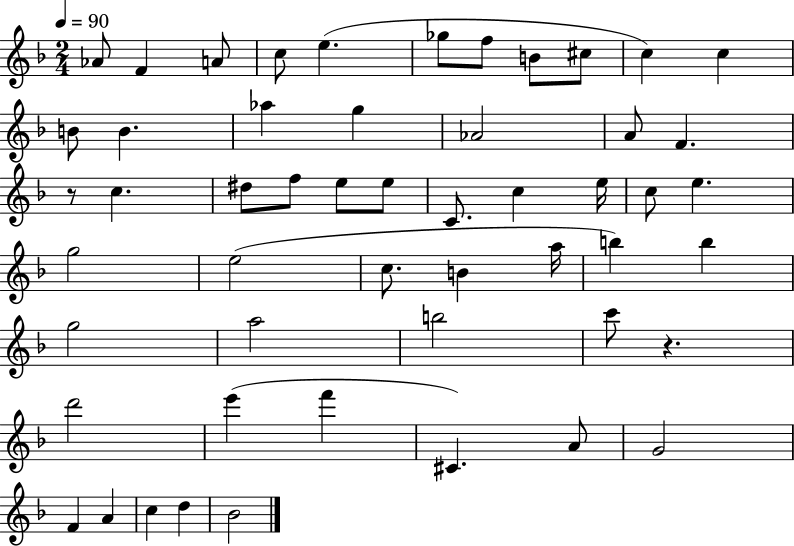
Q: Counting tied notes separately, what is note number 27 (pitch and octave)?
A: C5